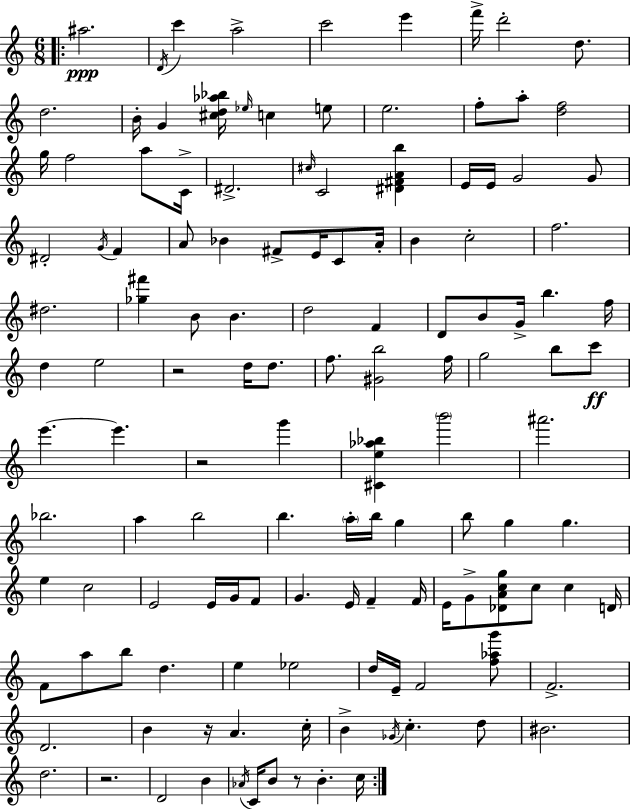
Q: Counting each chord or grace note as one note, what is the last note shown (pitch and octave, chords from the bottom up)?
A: C5